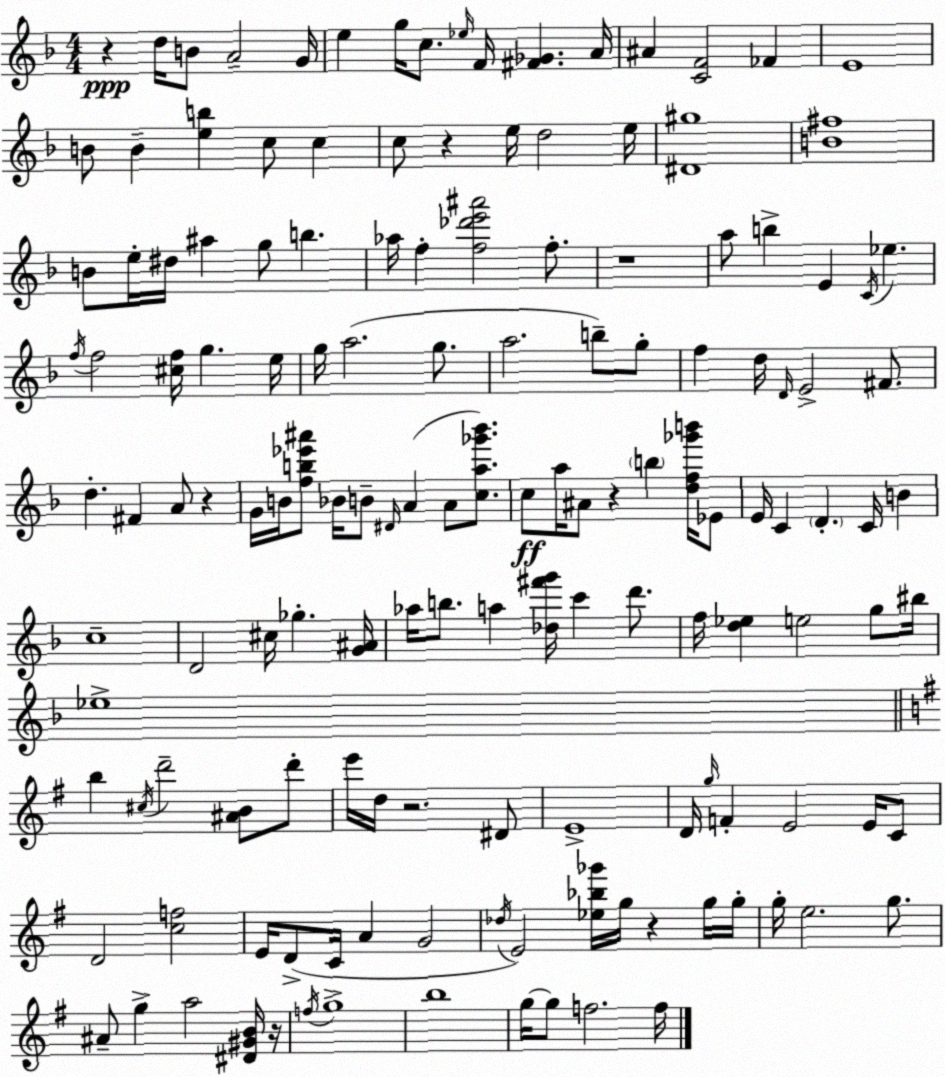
X:1
T:
M:4/4
L:1/8
K:Dm
!ppp!z2 d/2 =B !tenuto!A4 G/2 | e2 g/2 c3/2 {_e/2} F/2 [^F_G]3 A/2 | ^A2 [CF]4 _F2 | E8 |
=B !tenuto!=B2 [e=b]2 c c2 | c z2 e/2 d4 e/2 | [^D^g]8 | [=B^f]8 |
=B .e/2 ^d/2 ^a2 g =b3 | _a/2 .f2 [f_d'e'^a']4 .f3/2 | z8 | a !accent!=b2 E2 {/C/2} _e3 |
{/f/2} f4 [^cf]/2 g3 e/2 | g/2 (a6 g3/2 | a6 !tenuto!=b) .g | f2 d/2 {D/2} !accent!E4 ^F3/2 |
.d3 ^F2 A z2 | G/2 =B/2 [f=b_e'^a'] _B/2 !tenuto!=B {^D/2} (=A2 =A [c=a_g'_b']3/2) | !ff!c a/2 ^A z2 =b2 [df_g'=b']/2 _E | E/2 C2 .D3 C/2 =B2 |
!tenuto!c8 | D4 ^c/2 ._g3 [=G^A]/2 | _a/2 =b3/2 =a2 [_d^f'g']/2 c'2 =d'3/2 | f/2 [d_e]2 =e4 g ^b/2 |
!accent!_e8 ||
K:Em
b2 {/^c/2} !tenuto!d'4 [^AB] .d' | e'/2 d/2 z6 ^D | !accent!E8 | D/2 {g/2} .=F2 E4 E/2 C |
D4 [c=f]4 | E/2 (!accent!D C/2 A2 G4 | {/_d/2} E4) [_e_b_g']/2 =g/2 z2 =g/2 .=g/2 | .g/2 e6 g3/2 |
!tenuto!^A !accent!g2 =a4 [^D^GB]/2 z/2 | {/=f/2} !accent!g8 | b8 | g/2- g =f6 =f/2 |]